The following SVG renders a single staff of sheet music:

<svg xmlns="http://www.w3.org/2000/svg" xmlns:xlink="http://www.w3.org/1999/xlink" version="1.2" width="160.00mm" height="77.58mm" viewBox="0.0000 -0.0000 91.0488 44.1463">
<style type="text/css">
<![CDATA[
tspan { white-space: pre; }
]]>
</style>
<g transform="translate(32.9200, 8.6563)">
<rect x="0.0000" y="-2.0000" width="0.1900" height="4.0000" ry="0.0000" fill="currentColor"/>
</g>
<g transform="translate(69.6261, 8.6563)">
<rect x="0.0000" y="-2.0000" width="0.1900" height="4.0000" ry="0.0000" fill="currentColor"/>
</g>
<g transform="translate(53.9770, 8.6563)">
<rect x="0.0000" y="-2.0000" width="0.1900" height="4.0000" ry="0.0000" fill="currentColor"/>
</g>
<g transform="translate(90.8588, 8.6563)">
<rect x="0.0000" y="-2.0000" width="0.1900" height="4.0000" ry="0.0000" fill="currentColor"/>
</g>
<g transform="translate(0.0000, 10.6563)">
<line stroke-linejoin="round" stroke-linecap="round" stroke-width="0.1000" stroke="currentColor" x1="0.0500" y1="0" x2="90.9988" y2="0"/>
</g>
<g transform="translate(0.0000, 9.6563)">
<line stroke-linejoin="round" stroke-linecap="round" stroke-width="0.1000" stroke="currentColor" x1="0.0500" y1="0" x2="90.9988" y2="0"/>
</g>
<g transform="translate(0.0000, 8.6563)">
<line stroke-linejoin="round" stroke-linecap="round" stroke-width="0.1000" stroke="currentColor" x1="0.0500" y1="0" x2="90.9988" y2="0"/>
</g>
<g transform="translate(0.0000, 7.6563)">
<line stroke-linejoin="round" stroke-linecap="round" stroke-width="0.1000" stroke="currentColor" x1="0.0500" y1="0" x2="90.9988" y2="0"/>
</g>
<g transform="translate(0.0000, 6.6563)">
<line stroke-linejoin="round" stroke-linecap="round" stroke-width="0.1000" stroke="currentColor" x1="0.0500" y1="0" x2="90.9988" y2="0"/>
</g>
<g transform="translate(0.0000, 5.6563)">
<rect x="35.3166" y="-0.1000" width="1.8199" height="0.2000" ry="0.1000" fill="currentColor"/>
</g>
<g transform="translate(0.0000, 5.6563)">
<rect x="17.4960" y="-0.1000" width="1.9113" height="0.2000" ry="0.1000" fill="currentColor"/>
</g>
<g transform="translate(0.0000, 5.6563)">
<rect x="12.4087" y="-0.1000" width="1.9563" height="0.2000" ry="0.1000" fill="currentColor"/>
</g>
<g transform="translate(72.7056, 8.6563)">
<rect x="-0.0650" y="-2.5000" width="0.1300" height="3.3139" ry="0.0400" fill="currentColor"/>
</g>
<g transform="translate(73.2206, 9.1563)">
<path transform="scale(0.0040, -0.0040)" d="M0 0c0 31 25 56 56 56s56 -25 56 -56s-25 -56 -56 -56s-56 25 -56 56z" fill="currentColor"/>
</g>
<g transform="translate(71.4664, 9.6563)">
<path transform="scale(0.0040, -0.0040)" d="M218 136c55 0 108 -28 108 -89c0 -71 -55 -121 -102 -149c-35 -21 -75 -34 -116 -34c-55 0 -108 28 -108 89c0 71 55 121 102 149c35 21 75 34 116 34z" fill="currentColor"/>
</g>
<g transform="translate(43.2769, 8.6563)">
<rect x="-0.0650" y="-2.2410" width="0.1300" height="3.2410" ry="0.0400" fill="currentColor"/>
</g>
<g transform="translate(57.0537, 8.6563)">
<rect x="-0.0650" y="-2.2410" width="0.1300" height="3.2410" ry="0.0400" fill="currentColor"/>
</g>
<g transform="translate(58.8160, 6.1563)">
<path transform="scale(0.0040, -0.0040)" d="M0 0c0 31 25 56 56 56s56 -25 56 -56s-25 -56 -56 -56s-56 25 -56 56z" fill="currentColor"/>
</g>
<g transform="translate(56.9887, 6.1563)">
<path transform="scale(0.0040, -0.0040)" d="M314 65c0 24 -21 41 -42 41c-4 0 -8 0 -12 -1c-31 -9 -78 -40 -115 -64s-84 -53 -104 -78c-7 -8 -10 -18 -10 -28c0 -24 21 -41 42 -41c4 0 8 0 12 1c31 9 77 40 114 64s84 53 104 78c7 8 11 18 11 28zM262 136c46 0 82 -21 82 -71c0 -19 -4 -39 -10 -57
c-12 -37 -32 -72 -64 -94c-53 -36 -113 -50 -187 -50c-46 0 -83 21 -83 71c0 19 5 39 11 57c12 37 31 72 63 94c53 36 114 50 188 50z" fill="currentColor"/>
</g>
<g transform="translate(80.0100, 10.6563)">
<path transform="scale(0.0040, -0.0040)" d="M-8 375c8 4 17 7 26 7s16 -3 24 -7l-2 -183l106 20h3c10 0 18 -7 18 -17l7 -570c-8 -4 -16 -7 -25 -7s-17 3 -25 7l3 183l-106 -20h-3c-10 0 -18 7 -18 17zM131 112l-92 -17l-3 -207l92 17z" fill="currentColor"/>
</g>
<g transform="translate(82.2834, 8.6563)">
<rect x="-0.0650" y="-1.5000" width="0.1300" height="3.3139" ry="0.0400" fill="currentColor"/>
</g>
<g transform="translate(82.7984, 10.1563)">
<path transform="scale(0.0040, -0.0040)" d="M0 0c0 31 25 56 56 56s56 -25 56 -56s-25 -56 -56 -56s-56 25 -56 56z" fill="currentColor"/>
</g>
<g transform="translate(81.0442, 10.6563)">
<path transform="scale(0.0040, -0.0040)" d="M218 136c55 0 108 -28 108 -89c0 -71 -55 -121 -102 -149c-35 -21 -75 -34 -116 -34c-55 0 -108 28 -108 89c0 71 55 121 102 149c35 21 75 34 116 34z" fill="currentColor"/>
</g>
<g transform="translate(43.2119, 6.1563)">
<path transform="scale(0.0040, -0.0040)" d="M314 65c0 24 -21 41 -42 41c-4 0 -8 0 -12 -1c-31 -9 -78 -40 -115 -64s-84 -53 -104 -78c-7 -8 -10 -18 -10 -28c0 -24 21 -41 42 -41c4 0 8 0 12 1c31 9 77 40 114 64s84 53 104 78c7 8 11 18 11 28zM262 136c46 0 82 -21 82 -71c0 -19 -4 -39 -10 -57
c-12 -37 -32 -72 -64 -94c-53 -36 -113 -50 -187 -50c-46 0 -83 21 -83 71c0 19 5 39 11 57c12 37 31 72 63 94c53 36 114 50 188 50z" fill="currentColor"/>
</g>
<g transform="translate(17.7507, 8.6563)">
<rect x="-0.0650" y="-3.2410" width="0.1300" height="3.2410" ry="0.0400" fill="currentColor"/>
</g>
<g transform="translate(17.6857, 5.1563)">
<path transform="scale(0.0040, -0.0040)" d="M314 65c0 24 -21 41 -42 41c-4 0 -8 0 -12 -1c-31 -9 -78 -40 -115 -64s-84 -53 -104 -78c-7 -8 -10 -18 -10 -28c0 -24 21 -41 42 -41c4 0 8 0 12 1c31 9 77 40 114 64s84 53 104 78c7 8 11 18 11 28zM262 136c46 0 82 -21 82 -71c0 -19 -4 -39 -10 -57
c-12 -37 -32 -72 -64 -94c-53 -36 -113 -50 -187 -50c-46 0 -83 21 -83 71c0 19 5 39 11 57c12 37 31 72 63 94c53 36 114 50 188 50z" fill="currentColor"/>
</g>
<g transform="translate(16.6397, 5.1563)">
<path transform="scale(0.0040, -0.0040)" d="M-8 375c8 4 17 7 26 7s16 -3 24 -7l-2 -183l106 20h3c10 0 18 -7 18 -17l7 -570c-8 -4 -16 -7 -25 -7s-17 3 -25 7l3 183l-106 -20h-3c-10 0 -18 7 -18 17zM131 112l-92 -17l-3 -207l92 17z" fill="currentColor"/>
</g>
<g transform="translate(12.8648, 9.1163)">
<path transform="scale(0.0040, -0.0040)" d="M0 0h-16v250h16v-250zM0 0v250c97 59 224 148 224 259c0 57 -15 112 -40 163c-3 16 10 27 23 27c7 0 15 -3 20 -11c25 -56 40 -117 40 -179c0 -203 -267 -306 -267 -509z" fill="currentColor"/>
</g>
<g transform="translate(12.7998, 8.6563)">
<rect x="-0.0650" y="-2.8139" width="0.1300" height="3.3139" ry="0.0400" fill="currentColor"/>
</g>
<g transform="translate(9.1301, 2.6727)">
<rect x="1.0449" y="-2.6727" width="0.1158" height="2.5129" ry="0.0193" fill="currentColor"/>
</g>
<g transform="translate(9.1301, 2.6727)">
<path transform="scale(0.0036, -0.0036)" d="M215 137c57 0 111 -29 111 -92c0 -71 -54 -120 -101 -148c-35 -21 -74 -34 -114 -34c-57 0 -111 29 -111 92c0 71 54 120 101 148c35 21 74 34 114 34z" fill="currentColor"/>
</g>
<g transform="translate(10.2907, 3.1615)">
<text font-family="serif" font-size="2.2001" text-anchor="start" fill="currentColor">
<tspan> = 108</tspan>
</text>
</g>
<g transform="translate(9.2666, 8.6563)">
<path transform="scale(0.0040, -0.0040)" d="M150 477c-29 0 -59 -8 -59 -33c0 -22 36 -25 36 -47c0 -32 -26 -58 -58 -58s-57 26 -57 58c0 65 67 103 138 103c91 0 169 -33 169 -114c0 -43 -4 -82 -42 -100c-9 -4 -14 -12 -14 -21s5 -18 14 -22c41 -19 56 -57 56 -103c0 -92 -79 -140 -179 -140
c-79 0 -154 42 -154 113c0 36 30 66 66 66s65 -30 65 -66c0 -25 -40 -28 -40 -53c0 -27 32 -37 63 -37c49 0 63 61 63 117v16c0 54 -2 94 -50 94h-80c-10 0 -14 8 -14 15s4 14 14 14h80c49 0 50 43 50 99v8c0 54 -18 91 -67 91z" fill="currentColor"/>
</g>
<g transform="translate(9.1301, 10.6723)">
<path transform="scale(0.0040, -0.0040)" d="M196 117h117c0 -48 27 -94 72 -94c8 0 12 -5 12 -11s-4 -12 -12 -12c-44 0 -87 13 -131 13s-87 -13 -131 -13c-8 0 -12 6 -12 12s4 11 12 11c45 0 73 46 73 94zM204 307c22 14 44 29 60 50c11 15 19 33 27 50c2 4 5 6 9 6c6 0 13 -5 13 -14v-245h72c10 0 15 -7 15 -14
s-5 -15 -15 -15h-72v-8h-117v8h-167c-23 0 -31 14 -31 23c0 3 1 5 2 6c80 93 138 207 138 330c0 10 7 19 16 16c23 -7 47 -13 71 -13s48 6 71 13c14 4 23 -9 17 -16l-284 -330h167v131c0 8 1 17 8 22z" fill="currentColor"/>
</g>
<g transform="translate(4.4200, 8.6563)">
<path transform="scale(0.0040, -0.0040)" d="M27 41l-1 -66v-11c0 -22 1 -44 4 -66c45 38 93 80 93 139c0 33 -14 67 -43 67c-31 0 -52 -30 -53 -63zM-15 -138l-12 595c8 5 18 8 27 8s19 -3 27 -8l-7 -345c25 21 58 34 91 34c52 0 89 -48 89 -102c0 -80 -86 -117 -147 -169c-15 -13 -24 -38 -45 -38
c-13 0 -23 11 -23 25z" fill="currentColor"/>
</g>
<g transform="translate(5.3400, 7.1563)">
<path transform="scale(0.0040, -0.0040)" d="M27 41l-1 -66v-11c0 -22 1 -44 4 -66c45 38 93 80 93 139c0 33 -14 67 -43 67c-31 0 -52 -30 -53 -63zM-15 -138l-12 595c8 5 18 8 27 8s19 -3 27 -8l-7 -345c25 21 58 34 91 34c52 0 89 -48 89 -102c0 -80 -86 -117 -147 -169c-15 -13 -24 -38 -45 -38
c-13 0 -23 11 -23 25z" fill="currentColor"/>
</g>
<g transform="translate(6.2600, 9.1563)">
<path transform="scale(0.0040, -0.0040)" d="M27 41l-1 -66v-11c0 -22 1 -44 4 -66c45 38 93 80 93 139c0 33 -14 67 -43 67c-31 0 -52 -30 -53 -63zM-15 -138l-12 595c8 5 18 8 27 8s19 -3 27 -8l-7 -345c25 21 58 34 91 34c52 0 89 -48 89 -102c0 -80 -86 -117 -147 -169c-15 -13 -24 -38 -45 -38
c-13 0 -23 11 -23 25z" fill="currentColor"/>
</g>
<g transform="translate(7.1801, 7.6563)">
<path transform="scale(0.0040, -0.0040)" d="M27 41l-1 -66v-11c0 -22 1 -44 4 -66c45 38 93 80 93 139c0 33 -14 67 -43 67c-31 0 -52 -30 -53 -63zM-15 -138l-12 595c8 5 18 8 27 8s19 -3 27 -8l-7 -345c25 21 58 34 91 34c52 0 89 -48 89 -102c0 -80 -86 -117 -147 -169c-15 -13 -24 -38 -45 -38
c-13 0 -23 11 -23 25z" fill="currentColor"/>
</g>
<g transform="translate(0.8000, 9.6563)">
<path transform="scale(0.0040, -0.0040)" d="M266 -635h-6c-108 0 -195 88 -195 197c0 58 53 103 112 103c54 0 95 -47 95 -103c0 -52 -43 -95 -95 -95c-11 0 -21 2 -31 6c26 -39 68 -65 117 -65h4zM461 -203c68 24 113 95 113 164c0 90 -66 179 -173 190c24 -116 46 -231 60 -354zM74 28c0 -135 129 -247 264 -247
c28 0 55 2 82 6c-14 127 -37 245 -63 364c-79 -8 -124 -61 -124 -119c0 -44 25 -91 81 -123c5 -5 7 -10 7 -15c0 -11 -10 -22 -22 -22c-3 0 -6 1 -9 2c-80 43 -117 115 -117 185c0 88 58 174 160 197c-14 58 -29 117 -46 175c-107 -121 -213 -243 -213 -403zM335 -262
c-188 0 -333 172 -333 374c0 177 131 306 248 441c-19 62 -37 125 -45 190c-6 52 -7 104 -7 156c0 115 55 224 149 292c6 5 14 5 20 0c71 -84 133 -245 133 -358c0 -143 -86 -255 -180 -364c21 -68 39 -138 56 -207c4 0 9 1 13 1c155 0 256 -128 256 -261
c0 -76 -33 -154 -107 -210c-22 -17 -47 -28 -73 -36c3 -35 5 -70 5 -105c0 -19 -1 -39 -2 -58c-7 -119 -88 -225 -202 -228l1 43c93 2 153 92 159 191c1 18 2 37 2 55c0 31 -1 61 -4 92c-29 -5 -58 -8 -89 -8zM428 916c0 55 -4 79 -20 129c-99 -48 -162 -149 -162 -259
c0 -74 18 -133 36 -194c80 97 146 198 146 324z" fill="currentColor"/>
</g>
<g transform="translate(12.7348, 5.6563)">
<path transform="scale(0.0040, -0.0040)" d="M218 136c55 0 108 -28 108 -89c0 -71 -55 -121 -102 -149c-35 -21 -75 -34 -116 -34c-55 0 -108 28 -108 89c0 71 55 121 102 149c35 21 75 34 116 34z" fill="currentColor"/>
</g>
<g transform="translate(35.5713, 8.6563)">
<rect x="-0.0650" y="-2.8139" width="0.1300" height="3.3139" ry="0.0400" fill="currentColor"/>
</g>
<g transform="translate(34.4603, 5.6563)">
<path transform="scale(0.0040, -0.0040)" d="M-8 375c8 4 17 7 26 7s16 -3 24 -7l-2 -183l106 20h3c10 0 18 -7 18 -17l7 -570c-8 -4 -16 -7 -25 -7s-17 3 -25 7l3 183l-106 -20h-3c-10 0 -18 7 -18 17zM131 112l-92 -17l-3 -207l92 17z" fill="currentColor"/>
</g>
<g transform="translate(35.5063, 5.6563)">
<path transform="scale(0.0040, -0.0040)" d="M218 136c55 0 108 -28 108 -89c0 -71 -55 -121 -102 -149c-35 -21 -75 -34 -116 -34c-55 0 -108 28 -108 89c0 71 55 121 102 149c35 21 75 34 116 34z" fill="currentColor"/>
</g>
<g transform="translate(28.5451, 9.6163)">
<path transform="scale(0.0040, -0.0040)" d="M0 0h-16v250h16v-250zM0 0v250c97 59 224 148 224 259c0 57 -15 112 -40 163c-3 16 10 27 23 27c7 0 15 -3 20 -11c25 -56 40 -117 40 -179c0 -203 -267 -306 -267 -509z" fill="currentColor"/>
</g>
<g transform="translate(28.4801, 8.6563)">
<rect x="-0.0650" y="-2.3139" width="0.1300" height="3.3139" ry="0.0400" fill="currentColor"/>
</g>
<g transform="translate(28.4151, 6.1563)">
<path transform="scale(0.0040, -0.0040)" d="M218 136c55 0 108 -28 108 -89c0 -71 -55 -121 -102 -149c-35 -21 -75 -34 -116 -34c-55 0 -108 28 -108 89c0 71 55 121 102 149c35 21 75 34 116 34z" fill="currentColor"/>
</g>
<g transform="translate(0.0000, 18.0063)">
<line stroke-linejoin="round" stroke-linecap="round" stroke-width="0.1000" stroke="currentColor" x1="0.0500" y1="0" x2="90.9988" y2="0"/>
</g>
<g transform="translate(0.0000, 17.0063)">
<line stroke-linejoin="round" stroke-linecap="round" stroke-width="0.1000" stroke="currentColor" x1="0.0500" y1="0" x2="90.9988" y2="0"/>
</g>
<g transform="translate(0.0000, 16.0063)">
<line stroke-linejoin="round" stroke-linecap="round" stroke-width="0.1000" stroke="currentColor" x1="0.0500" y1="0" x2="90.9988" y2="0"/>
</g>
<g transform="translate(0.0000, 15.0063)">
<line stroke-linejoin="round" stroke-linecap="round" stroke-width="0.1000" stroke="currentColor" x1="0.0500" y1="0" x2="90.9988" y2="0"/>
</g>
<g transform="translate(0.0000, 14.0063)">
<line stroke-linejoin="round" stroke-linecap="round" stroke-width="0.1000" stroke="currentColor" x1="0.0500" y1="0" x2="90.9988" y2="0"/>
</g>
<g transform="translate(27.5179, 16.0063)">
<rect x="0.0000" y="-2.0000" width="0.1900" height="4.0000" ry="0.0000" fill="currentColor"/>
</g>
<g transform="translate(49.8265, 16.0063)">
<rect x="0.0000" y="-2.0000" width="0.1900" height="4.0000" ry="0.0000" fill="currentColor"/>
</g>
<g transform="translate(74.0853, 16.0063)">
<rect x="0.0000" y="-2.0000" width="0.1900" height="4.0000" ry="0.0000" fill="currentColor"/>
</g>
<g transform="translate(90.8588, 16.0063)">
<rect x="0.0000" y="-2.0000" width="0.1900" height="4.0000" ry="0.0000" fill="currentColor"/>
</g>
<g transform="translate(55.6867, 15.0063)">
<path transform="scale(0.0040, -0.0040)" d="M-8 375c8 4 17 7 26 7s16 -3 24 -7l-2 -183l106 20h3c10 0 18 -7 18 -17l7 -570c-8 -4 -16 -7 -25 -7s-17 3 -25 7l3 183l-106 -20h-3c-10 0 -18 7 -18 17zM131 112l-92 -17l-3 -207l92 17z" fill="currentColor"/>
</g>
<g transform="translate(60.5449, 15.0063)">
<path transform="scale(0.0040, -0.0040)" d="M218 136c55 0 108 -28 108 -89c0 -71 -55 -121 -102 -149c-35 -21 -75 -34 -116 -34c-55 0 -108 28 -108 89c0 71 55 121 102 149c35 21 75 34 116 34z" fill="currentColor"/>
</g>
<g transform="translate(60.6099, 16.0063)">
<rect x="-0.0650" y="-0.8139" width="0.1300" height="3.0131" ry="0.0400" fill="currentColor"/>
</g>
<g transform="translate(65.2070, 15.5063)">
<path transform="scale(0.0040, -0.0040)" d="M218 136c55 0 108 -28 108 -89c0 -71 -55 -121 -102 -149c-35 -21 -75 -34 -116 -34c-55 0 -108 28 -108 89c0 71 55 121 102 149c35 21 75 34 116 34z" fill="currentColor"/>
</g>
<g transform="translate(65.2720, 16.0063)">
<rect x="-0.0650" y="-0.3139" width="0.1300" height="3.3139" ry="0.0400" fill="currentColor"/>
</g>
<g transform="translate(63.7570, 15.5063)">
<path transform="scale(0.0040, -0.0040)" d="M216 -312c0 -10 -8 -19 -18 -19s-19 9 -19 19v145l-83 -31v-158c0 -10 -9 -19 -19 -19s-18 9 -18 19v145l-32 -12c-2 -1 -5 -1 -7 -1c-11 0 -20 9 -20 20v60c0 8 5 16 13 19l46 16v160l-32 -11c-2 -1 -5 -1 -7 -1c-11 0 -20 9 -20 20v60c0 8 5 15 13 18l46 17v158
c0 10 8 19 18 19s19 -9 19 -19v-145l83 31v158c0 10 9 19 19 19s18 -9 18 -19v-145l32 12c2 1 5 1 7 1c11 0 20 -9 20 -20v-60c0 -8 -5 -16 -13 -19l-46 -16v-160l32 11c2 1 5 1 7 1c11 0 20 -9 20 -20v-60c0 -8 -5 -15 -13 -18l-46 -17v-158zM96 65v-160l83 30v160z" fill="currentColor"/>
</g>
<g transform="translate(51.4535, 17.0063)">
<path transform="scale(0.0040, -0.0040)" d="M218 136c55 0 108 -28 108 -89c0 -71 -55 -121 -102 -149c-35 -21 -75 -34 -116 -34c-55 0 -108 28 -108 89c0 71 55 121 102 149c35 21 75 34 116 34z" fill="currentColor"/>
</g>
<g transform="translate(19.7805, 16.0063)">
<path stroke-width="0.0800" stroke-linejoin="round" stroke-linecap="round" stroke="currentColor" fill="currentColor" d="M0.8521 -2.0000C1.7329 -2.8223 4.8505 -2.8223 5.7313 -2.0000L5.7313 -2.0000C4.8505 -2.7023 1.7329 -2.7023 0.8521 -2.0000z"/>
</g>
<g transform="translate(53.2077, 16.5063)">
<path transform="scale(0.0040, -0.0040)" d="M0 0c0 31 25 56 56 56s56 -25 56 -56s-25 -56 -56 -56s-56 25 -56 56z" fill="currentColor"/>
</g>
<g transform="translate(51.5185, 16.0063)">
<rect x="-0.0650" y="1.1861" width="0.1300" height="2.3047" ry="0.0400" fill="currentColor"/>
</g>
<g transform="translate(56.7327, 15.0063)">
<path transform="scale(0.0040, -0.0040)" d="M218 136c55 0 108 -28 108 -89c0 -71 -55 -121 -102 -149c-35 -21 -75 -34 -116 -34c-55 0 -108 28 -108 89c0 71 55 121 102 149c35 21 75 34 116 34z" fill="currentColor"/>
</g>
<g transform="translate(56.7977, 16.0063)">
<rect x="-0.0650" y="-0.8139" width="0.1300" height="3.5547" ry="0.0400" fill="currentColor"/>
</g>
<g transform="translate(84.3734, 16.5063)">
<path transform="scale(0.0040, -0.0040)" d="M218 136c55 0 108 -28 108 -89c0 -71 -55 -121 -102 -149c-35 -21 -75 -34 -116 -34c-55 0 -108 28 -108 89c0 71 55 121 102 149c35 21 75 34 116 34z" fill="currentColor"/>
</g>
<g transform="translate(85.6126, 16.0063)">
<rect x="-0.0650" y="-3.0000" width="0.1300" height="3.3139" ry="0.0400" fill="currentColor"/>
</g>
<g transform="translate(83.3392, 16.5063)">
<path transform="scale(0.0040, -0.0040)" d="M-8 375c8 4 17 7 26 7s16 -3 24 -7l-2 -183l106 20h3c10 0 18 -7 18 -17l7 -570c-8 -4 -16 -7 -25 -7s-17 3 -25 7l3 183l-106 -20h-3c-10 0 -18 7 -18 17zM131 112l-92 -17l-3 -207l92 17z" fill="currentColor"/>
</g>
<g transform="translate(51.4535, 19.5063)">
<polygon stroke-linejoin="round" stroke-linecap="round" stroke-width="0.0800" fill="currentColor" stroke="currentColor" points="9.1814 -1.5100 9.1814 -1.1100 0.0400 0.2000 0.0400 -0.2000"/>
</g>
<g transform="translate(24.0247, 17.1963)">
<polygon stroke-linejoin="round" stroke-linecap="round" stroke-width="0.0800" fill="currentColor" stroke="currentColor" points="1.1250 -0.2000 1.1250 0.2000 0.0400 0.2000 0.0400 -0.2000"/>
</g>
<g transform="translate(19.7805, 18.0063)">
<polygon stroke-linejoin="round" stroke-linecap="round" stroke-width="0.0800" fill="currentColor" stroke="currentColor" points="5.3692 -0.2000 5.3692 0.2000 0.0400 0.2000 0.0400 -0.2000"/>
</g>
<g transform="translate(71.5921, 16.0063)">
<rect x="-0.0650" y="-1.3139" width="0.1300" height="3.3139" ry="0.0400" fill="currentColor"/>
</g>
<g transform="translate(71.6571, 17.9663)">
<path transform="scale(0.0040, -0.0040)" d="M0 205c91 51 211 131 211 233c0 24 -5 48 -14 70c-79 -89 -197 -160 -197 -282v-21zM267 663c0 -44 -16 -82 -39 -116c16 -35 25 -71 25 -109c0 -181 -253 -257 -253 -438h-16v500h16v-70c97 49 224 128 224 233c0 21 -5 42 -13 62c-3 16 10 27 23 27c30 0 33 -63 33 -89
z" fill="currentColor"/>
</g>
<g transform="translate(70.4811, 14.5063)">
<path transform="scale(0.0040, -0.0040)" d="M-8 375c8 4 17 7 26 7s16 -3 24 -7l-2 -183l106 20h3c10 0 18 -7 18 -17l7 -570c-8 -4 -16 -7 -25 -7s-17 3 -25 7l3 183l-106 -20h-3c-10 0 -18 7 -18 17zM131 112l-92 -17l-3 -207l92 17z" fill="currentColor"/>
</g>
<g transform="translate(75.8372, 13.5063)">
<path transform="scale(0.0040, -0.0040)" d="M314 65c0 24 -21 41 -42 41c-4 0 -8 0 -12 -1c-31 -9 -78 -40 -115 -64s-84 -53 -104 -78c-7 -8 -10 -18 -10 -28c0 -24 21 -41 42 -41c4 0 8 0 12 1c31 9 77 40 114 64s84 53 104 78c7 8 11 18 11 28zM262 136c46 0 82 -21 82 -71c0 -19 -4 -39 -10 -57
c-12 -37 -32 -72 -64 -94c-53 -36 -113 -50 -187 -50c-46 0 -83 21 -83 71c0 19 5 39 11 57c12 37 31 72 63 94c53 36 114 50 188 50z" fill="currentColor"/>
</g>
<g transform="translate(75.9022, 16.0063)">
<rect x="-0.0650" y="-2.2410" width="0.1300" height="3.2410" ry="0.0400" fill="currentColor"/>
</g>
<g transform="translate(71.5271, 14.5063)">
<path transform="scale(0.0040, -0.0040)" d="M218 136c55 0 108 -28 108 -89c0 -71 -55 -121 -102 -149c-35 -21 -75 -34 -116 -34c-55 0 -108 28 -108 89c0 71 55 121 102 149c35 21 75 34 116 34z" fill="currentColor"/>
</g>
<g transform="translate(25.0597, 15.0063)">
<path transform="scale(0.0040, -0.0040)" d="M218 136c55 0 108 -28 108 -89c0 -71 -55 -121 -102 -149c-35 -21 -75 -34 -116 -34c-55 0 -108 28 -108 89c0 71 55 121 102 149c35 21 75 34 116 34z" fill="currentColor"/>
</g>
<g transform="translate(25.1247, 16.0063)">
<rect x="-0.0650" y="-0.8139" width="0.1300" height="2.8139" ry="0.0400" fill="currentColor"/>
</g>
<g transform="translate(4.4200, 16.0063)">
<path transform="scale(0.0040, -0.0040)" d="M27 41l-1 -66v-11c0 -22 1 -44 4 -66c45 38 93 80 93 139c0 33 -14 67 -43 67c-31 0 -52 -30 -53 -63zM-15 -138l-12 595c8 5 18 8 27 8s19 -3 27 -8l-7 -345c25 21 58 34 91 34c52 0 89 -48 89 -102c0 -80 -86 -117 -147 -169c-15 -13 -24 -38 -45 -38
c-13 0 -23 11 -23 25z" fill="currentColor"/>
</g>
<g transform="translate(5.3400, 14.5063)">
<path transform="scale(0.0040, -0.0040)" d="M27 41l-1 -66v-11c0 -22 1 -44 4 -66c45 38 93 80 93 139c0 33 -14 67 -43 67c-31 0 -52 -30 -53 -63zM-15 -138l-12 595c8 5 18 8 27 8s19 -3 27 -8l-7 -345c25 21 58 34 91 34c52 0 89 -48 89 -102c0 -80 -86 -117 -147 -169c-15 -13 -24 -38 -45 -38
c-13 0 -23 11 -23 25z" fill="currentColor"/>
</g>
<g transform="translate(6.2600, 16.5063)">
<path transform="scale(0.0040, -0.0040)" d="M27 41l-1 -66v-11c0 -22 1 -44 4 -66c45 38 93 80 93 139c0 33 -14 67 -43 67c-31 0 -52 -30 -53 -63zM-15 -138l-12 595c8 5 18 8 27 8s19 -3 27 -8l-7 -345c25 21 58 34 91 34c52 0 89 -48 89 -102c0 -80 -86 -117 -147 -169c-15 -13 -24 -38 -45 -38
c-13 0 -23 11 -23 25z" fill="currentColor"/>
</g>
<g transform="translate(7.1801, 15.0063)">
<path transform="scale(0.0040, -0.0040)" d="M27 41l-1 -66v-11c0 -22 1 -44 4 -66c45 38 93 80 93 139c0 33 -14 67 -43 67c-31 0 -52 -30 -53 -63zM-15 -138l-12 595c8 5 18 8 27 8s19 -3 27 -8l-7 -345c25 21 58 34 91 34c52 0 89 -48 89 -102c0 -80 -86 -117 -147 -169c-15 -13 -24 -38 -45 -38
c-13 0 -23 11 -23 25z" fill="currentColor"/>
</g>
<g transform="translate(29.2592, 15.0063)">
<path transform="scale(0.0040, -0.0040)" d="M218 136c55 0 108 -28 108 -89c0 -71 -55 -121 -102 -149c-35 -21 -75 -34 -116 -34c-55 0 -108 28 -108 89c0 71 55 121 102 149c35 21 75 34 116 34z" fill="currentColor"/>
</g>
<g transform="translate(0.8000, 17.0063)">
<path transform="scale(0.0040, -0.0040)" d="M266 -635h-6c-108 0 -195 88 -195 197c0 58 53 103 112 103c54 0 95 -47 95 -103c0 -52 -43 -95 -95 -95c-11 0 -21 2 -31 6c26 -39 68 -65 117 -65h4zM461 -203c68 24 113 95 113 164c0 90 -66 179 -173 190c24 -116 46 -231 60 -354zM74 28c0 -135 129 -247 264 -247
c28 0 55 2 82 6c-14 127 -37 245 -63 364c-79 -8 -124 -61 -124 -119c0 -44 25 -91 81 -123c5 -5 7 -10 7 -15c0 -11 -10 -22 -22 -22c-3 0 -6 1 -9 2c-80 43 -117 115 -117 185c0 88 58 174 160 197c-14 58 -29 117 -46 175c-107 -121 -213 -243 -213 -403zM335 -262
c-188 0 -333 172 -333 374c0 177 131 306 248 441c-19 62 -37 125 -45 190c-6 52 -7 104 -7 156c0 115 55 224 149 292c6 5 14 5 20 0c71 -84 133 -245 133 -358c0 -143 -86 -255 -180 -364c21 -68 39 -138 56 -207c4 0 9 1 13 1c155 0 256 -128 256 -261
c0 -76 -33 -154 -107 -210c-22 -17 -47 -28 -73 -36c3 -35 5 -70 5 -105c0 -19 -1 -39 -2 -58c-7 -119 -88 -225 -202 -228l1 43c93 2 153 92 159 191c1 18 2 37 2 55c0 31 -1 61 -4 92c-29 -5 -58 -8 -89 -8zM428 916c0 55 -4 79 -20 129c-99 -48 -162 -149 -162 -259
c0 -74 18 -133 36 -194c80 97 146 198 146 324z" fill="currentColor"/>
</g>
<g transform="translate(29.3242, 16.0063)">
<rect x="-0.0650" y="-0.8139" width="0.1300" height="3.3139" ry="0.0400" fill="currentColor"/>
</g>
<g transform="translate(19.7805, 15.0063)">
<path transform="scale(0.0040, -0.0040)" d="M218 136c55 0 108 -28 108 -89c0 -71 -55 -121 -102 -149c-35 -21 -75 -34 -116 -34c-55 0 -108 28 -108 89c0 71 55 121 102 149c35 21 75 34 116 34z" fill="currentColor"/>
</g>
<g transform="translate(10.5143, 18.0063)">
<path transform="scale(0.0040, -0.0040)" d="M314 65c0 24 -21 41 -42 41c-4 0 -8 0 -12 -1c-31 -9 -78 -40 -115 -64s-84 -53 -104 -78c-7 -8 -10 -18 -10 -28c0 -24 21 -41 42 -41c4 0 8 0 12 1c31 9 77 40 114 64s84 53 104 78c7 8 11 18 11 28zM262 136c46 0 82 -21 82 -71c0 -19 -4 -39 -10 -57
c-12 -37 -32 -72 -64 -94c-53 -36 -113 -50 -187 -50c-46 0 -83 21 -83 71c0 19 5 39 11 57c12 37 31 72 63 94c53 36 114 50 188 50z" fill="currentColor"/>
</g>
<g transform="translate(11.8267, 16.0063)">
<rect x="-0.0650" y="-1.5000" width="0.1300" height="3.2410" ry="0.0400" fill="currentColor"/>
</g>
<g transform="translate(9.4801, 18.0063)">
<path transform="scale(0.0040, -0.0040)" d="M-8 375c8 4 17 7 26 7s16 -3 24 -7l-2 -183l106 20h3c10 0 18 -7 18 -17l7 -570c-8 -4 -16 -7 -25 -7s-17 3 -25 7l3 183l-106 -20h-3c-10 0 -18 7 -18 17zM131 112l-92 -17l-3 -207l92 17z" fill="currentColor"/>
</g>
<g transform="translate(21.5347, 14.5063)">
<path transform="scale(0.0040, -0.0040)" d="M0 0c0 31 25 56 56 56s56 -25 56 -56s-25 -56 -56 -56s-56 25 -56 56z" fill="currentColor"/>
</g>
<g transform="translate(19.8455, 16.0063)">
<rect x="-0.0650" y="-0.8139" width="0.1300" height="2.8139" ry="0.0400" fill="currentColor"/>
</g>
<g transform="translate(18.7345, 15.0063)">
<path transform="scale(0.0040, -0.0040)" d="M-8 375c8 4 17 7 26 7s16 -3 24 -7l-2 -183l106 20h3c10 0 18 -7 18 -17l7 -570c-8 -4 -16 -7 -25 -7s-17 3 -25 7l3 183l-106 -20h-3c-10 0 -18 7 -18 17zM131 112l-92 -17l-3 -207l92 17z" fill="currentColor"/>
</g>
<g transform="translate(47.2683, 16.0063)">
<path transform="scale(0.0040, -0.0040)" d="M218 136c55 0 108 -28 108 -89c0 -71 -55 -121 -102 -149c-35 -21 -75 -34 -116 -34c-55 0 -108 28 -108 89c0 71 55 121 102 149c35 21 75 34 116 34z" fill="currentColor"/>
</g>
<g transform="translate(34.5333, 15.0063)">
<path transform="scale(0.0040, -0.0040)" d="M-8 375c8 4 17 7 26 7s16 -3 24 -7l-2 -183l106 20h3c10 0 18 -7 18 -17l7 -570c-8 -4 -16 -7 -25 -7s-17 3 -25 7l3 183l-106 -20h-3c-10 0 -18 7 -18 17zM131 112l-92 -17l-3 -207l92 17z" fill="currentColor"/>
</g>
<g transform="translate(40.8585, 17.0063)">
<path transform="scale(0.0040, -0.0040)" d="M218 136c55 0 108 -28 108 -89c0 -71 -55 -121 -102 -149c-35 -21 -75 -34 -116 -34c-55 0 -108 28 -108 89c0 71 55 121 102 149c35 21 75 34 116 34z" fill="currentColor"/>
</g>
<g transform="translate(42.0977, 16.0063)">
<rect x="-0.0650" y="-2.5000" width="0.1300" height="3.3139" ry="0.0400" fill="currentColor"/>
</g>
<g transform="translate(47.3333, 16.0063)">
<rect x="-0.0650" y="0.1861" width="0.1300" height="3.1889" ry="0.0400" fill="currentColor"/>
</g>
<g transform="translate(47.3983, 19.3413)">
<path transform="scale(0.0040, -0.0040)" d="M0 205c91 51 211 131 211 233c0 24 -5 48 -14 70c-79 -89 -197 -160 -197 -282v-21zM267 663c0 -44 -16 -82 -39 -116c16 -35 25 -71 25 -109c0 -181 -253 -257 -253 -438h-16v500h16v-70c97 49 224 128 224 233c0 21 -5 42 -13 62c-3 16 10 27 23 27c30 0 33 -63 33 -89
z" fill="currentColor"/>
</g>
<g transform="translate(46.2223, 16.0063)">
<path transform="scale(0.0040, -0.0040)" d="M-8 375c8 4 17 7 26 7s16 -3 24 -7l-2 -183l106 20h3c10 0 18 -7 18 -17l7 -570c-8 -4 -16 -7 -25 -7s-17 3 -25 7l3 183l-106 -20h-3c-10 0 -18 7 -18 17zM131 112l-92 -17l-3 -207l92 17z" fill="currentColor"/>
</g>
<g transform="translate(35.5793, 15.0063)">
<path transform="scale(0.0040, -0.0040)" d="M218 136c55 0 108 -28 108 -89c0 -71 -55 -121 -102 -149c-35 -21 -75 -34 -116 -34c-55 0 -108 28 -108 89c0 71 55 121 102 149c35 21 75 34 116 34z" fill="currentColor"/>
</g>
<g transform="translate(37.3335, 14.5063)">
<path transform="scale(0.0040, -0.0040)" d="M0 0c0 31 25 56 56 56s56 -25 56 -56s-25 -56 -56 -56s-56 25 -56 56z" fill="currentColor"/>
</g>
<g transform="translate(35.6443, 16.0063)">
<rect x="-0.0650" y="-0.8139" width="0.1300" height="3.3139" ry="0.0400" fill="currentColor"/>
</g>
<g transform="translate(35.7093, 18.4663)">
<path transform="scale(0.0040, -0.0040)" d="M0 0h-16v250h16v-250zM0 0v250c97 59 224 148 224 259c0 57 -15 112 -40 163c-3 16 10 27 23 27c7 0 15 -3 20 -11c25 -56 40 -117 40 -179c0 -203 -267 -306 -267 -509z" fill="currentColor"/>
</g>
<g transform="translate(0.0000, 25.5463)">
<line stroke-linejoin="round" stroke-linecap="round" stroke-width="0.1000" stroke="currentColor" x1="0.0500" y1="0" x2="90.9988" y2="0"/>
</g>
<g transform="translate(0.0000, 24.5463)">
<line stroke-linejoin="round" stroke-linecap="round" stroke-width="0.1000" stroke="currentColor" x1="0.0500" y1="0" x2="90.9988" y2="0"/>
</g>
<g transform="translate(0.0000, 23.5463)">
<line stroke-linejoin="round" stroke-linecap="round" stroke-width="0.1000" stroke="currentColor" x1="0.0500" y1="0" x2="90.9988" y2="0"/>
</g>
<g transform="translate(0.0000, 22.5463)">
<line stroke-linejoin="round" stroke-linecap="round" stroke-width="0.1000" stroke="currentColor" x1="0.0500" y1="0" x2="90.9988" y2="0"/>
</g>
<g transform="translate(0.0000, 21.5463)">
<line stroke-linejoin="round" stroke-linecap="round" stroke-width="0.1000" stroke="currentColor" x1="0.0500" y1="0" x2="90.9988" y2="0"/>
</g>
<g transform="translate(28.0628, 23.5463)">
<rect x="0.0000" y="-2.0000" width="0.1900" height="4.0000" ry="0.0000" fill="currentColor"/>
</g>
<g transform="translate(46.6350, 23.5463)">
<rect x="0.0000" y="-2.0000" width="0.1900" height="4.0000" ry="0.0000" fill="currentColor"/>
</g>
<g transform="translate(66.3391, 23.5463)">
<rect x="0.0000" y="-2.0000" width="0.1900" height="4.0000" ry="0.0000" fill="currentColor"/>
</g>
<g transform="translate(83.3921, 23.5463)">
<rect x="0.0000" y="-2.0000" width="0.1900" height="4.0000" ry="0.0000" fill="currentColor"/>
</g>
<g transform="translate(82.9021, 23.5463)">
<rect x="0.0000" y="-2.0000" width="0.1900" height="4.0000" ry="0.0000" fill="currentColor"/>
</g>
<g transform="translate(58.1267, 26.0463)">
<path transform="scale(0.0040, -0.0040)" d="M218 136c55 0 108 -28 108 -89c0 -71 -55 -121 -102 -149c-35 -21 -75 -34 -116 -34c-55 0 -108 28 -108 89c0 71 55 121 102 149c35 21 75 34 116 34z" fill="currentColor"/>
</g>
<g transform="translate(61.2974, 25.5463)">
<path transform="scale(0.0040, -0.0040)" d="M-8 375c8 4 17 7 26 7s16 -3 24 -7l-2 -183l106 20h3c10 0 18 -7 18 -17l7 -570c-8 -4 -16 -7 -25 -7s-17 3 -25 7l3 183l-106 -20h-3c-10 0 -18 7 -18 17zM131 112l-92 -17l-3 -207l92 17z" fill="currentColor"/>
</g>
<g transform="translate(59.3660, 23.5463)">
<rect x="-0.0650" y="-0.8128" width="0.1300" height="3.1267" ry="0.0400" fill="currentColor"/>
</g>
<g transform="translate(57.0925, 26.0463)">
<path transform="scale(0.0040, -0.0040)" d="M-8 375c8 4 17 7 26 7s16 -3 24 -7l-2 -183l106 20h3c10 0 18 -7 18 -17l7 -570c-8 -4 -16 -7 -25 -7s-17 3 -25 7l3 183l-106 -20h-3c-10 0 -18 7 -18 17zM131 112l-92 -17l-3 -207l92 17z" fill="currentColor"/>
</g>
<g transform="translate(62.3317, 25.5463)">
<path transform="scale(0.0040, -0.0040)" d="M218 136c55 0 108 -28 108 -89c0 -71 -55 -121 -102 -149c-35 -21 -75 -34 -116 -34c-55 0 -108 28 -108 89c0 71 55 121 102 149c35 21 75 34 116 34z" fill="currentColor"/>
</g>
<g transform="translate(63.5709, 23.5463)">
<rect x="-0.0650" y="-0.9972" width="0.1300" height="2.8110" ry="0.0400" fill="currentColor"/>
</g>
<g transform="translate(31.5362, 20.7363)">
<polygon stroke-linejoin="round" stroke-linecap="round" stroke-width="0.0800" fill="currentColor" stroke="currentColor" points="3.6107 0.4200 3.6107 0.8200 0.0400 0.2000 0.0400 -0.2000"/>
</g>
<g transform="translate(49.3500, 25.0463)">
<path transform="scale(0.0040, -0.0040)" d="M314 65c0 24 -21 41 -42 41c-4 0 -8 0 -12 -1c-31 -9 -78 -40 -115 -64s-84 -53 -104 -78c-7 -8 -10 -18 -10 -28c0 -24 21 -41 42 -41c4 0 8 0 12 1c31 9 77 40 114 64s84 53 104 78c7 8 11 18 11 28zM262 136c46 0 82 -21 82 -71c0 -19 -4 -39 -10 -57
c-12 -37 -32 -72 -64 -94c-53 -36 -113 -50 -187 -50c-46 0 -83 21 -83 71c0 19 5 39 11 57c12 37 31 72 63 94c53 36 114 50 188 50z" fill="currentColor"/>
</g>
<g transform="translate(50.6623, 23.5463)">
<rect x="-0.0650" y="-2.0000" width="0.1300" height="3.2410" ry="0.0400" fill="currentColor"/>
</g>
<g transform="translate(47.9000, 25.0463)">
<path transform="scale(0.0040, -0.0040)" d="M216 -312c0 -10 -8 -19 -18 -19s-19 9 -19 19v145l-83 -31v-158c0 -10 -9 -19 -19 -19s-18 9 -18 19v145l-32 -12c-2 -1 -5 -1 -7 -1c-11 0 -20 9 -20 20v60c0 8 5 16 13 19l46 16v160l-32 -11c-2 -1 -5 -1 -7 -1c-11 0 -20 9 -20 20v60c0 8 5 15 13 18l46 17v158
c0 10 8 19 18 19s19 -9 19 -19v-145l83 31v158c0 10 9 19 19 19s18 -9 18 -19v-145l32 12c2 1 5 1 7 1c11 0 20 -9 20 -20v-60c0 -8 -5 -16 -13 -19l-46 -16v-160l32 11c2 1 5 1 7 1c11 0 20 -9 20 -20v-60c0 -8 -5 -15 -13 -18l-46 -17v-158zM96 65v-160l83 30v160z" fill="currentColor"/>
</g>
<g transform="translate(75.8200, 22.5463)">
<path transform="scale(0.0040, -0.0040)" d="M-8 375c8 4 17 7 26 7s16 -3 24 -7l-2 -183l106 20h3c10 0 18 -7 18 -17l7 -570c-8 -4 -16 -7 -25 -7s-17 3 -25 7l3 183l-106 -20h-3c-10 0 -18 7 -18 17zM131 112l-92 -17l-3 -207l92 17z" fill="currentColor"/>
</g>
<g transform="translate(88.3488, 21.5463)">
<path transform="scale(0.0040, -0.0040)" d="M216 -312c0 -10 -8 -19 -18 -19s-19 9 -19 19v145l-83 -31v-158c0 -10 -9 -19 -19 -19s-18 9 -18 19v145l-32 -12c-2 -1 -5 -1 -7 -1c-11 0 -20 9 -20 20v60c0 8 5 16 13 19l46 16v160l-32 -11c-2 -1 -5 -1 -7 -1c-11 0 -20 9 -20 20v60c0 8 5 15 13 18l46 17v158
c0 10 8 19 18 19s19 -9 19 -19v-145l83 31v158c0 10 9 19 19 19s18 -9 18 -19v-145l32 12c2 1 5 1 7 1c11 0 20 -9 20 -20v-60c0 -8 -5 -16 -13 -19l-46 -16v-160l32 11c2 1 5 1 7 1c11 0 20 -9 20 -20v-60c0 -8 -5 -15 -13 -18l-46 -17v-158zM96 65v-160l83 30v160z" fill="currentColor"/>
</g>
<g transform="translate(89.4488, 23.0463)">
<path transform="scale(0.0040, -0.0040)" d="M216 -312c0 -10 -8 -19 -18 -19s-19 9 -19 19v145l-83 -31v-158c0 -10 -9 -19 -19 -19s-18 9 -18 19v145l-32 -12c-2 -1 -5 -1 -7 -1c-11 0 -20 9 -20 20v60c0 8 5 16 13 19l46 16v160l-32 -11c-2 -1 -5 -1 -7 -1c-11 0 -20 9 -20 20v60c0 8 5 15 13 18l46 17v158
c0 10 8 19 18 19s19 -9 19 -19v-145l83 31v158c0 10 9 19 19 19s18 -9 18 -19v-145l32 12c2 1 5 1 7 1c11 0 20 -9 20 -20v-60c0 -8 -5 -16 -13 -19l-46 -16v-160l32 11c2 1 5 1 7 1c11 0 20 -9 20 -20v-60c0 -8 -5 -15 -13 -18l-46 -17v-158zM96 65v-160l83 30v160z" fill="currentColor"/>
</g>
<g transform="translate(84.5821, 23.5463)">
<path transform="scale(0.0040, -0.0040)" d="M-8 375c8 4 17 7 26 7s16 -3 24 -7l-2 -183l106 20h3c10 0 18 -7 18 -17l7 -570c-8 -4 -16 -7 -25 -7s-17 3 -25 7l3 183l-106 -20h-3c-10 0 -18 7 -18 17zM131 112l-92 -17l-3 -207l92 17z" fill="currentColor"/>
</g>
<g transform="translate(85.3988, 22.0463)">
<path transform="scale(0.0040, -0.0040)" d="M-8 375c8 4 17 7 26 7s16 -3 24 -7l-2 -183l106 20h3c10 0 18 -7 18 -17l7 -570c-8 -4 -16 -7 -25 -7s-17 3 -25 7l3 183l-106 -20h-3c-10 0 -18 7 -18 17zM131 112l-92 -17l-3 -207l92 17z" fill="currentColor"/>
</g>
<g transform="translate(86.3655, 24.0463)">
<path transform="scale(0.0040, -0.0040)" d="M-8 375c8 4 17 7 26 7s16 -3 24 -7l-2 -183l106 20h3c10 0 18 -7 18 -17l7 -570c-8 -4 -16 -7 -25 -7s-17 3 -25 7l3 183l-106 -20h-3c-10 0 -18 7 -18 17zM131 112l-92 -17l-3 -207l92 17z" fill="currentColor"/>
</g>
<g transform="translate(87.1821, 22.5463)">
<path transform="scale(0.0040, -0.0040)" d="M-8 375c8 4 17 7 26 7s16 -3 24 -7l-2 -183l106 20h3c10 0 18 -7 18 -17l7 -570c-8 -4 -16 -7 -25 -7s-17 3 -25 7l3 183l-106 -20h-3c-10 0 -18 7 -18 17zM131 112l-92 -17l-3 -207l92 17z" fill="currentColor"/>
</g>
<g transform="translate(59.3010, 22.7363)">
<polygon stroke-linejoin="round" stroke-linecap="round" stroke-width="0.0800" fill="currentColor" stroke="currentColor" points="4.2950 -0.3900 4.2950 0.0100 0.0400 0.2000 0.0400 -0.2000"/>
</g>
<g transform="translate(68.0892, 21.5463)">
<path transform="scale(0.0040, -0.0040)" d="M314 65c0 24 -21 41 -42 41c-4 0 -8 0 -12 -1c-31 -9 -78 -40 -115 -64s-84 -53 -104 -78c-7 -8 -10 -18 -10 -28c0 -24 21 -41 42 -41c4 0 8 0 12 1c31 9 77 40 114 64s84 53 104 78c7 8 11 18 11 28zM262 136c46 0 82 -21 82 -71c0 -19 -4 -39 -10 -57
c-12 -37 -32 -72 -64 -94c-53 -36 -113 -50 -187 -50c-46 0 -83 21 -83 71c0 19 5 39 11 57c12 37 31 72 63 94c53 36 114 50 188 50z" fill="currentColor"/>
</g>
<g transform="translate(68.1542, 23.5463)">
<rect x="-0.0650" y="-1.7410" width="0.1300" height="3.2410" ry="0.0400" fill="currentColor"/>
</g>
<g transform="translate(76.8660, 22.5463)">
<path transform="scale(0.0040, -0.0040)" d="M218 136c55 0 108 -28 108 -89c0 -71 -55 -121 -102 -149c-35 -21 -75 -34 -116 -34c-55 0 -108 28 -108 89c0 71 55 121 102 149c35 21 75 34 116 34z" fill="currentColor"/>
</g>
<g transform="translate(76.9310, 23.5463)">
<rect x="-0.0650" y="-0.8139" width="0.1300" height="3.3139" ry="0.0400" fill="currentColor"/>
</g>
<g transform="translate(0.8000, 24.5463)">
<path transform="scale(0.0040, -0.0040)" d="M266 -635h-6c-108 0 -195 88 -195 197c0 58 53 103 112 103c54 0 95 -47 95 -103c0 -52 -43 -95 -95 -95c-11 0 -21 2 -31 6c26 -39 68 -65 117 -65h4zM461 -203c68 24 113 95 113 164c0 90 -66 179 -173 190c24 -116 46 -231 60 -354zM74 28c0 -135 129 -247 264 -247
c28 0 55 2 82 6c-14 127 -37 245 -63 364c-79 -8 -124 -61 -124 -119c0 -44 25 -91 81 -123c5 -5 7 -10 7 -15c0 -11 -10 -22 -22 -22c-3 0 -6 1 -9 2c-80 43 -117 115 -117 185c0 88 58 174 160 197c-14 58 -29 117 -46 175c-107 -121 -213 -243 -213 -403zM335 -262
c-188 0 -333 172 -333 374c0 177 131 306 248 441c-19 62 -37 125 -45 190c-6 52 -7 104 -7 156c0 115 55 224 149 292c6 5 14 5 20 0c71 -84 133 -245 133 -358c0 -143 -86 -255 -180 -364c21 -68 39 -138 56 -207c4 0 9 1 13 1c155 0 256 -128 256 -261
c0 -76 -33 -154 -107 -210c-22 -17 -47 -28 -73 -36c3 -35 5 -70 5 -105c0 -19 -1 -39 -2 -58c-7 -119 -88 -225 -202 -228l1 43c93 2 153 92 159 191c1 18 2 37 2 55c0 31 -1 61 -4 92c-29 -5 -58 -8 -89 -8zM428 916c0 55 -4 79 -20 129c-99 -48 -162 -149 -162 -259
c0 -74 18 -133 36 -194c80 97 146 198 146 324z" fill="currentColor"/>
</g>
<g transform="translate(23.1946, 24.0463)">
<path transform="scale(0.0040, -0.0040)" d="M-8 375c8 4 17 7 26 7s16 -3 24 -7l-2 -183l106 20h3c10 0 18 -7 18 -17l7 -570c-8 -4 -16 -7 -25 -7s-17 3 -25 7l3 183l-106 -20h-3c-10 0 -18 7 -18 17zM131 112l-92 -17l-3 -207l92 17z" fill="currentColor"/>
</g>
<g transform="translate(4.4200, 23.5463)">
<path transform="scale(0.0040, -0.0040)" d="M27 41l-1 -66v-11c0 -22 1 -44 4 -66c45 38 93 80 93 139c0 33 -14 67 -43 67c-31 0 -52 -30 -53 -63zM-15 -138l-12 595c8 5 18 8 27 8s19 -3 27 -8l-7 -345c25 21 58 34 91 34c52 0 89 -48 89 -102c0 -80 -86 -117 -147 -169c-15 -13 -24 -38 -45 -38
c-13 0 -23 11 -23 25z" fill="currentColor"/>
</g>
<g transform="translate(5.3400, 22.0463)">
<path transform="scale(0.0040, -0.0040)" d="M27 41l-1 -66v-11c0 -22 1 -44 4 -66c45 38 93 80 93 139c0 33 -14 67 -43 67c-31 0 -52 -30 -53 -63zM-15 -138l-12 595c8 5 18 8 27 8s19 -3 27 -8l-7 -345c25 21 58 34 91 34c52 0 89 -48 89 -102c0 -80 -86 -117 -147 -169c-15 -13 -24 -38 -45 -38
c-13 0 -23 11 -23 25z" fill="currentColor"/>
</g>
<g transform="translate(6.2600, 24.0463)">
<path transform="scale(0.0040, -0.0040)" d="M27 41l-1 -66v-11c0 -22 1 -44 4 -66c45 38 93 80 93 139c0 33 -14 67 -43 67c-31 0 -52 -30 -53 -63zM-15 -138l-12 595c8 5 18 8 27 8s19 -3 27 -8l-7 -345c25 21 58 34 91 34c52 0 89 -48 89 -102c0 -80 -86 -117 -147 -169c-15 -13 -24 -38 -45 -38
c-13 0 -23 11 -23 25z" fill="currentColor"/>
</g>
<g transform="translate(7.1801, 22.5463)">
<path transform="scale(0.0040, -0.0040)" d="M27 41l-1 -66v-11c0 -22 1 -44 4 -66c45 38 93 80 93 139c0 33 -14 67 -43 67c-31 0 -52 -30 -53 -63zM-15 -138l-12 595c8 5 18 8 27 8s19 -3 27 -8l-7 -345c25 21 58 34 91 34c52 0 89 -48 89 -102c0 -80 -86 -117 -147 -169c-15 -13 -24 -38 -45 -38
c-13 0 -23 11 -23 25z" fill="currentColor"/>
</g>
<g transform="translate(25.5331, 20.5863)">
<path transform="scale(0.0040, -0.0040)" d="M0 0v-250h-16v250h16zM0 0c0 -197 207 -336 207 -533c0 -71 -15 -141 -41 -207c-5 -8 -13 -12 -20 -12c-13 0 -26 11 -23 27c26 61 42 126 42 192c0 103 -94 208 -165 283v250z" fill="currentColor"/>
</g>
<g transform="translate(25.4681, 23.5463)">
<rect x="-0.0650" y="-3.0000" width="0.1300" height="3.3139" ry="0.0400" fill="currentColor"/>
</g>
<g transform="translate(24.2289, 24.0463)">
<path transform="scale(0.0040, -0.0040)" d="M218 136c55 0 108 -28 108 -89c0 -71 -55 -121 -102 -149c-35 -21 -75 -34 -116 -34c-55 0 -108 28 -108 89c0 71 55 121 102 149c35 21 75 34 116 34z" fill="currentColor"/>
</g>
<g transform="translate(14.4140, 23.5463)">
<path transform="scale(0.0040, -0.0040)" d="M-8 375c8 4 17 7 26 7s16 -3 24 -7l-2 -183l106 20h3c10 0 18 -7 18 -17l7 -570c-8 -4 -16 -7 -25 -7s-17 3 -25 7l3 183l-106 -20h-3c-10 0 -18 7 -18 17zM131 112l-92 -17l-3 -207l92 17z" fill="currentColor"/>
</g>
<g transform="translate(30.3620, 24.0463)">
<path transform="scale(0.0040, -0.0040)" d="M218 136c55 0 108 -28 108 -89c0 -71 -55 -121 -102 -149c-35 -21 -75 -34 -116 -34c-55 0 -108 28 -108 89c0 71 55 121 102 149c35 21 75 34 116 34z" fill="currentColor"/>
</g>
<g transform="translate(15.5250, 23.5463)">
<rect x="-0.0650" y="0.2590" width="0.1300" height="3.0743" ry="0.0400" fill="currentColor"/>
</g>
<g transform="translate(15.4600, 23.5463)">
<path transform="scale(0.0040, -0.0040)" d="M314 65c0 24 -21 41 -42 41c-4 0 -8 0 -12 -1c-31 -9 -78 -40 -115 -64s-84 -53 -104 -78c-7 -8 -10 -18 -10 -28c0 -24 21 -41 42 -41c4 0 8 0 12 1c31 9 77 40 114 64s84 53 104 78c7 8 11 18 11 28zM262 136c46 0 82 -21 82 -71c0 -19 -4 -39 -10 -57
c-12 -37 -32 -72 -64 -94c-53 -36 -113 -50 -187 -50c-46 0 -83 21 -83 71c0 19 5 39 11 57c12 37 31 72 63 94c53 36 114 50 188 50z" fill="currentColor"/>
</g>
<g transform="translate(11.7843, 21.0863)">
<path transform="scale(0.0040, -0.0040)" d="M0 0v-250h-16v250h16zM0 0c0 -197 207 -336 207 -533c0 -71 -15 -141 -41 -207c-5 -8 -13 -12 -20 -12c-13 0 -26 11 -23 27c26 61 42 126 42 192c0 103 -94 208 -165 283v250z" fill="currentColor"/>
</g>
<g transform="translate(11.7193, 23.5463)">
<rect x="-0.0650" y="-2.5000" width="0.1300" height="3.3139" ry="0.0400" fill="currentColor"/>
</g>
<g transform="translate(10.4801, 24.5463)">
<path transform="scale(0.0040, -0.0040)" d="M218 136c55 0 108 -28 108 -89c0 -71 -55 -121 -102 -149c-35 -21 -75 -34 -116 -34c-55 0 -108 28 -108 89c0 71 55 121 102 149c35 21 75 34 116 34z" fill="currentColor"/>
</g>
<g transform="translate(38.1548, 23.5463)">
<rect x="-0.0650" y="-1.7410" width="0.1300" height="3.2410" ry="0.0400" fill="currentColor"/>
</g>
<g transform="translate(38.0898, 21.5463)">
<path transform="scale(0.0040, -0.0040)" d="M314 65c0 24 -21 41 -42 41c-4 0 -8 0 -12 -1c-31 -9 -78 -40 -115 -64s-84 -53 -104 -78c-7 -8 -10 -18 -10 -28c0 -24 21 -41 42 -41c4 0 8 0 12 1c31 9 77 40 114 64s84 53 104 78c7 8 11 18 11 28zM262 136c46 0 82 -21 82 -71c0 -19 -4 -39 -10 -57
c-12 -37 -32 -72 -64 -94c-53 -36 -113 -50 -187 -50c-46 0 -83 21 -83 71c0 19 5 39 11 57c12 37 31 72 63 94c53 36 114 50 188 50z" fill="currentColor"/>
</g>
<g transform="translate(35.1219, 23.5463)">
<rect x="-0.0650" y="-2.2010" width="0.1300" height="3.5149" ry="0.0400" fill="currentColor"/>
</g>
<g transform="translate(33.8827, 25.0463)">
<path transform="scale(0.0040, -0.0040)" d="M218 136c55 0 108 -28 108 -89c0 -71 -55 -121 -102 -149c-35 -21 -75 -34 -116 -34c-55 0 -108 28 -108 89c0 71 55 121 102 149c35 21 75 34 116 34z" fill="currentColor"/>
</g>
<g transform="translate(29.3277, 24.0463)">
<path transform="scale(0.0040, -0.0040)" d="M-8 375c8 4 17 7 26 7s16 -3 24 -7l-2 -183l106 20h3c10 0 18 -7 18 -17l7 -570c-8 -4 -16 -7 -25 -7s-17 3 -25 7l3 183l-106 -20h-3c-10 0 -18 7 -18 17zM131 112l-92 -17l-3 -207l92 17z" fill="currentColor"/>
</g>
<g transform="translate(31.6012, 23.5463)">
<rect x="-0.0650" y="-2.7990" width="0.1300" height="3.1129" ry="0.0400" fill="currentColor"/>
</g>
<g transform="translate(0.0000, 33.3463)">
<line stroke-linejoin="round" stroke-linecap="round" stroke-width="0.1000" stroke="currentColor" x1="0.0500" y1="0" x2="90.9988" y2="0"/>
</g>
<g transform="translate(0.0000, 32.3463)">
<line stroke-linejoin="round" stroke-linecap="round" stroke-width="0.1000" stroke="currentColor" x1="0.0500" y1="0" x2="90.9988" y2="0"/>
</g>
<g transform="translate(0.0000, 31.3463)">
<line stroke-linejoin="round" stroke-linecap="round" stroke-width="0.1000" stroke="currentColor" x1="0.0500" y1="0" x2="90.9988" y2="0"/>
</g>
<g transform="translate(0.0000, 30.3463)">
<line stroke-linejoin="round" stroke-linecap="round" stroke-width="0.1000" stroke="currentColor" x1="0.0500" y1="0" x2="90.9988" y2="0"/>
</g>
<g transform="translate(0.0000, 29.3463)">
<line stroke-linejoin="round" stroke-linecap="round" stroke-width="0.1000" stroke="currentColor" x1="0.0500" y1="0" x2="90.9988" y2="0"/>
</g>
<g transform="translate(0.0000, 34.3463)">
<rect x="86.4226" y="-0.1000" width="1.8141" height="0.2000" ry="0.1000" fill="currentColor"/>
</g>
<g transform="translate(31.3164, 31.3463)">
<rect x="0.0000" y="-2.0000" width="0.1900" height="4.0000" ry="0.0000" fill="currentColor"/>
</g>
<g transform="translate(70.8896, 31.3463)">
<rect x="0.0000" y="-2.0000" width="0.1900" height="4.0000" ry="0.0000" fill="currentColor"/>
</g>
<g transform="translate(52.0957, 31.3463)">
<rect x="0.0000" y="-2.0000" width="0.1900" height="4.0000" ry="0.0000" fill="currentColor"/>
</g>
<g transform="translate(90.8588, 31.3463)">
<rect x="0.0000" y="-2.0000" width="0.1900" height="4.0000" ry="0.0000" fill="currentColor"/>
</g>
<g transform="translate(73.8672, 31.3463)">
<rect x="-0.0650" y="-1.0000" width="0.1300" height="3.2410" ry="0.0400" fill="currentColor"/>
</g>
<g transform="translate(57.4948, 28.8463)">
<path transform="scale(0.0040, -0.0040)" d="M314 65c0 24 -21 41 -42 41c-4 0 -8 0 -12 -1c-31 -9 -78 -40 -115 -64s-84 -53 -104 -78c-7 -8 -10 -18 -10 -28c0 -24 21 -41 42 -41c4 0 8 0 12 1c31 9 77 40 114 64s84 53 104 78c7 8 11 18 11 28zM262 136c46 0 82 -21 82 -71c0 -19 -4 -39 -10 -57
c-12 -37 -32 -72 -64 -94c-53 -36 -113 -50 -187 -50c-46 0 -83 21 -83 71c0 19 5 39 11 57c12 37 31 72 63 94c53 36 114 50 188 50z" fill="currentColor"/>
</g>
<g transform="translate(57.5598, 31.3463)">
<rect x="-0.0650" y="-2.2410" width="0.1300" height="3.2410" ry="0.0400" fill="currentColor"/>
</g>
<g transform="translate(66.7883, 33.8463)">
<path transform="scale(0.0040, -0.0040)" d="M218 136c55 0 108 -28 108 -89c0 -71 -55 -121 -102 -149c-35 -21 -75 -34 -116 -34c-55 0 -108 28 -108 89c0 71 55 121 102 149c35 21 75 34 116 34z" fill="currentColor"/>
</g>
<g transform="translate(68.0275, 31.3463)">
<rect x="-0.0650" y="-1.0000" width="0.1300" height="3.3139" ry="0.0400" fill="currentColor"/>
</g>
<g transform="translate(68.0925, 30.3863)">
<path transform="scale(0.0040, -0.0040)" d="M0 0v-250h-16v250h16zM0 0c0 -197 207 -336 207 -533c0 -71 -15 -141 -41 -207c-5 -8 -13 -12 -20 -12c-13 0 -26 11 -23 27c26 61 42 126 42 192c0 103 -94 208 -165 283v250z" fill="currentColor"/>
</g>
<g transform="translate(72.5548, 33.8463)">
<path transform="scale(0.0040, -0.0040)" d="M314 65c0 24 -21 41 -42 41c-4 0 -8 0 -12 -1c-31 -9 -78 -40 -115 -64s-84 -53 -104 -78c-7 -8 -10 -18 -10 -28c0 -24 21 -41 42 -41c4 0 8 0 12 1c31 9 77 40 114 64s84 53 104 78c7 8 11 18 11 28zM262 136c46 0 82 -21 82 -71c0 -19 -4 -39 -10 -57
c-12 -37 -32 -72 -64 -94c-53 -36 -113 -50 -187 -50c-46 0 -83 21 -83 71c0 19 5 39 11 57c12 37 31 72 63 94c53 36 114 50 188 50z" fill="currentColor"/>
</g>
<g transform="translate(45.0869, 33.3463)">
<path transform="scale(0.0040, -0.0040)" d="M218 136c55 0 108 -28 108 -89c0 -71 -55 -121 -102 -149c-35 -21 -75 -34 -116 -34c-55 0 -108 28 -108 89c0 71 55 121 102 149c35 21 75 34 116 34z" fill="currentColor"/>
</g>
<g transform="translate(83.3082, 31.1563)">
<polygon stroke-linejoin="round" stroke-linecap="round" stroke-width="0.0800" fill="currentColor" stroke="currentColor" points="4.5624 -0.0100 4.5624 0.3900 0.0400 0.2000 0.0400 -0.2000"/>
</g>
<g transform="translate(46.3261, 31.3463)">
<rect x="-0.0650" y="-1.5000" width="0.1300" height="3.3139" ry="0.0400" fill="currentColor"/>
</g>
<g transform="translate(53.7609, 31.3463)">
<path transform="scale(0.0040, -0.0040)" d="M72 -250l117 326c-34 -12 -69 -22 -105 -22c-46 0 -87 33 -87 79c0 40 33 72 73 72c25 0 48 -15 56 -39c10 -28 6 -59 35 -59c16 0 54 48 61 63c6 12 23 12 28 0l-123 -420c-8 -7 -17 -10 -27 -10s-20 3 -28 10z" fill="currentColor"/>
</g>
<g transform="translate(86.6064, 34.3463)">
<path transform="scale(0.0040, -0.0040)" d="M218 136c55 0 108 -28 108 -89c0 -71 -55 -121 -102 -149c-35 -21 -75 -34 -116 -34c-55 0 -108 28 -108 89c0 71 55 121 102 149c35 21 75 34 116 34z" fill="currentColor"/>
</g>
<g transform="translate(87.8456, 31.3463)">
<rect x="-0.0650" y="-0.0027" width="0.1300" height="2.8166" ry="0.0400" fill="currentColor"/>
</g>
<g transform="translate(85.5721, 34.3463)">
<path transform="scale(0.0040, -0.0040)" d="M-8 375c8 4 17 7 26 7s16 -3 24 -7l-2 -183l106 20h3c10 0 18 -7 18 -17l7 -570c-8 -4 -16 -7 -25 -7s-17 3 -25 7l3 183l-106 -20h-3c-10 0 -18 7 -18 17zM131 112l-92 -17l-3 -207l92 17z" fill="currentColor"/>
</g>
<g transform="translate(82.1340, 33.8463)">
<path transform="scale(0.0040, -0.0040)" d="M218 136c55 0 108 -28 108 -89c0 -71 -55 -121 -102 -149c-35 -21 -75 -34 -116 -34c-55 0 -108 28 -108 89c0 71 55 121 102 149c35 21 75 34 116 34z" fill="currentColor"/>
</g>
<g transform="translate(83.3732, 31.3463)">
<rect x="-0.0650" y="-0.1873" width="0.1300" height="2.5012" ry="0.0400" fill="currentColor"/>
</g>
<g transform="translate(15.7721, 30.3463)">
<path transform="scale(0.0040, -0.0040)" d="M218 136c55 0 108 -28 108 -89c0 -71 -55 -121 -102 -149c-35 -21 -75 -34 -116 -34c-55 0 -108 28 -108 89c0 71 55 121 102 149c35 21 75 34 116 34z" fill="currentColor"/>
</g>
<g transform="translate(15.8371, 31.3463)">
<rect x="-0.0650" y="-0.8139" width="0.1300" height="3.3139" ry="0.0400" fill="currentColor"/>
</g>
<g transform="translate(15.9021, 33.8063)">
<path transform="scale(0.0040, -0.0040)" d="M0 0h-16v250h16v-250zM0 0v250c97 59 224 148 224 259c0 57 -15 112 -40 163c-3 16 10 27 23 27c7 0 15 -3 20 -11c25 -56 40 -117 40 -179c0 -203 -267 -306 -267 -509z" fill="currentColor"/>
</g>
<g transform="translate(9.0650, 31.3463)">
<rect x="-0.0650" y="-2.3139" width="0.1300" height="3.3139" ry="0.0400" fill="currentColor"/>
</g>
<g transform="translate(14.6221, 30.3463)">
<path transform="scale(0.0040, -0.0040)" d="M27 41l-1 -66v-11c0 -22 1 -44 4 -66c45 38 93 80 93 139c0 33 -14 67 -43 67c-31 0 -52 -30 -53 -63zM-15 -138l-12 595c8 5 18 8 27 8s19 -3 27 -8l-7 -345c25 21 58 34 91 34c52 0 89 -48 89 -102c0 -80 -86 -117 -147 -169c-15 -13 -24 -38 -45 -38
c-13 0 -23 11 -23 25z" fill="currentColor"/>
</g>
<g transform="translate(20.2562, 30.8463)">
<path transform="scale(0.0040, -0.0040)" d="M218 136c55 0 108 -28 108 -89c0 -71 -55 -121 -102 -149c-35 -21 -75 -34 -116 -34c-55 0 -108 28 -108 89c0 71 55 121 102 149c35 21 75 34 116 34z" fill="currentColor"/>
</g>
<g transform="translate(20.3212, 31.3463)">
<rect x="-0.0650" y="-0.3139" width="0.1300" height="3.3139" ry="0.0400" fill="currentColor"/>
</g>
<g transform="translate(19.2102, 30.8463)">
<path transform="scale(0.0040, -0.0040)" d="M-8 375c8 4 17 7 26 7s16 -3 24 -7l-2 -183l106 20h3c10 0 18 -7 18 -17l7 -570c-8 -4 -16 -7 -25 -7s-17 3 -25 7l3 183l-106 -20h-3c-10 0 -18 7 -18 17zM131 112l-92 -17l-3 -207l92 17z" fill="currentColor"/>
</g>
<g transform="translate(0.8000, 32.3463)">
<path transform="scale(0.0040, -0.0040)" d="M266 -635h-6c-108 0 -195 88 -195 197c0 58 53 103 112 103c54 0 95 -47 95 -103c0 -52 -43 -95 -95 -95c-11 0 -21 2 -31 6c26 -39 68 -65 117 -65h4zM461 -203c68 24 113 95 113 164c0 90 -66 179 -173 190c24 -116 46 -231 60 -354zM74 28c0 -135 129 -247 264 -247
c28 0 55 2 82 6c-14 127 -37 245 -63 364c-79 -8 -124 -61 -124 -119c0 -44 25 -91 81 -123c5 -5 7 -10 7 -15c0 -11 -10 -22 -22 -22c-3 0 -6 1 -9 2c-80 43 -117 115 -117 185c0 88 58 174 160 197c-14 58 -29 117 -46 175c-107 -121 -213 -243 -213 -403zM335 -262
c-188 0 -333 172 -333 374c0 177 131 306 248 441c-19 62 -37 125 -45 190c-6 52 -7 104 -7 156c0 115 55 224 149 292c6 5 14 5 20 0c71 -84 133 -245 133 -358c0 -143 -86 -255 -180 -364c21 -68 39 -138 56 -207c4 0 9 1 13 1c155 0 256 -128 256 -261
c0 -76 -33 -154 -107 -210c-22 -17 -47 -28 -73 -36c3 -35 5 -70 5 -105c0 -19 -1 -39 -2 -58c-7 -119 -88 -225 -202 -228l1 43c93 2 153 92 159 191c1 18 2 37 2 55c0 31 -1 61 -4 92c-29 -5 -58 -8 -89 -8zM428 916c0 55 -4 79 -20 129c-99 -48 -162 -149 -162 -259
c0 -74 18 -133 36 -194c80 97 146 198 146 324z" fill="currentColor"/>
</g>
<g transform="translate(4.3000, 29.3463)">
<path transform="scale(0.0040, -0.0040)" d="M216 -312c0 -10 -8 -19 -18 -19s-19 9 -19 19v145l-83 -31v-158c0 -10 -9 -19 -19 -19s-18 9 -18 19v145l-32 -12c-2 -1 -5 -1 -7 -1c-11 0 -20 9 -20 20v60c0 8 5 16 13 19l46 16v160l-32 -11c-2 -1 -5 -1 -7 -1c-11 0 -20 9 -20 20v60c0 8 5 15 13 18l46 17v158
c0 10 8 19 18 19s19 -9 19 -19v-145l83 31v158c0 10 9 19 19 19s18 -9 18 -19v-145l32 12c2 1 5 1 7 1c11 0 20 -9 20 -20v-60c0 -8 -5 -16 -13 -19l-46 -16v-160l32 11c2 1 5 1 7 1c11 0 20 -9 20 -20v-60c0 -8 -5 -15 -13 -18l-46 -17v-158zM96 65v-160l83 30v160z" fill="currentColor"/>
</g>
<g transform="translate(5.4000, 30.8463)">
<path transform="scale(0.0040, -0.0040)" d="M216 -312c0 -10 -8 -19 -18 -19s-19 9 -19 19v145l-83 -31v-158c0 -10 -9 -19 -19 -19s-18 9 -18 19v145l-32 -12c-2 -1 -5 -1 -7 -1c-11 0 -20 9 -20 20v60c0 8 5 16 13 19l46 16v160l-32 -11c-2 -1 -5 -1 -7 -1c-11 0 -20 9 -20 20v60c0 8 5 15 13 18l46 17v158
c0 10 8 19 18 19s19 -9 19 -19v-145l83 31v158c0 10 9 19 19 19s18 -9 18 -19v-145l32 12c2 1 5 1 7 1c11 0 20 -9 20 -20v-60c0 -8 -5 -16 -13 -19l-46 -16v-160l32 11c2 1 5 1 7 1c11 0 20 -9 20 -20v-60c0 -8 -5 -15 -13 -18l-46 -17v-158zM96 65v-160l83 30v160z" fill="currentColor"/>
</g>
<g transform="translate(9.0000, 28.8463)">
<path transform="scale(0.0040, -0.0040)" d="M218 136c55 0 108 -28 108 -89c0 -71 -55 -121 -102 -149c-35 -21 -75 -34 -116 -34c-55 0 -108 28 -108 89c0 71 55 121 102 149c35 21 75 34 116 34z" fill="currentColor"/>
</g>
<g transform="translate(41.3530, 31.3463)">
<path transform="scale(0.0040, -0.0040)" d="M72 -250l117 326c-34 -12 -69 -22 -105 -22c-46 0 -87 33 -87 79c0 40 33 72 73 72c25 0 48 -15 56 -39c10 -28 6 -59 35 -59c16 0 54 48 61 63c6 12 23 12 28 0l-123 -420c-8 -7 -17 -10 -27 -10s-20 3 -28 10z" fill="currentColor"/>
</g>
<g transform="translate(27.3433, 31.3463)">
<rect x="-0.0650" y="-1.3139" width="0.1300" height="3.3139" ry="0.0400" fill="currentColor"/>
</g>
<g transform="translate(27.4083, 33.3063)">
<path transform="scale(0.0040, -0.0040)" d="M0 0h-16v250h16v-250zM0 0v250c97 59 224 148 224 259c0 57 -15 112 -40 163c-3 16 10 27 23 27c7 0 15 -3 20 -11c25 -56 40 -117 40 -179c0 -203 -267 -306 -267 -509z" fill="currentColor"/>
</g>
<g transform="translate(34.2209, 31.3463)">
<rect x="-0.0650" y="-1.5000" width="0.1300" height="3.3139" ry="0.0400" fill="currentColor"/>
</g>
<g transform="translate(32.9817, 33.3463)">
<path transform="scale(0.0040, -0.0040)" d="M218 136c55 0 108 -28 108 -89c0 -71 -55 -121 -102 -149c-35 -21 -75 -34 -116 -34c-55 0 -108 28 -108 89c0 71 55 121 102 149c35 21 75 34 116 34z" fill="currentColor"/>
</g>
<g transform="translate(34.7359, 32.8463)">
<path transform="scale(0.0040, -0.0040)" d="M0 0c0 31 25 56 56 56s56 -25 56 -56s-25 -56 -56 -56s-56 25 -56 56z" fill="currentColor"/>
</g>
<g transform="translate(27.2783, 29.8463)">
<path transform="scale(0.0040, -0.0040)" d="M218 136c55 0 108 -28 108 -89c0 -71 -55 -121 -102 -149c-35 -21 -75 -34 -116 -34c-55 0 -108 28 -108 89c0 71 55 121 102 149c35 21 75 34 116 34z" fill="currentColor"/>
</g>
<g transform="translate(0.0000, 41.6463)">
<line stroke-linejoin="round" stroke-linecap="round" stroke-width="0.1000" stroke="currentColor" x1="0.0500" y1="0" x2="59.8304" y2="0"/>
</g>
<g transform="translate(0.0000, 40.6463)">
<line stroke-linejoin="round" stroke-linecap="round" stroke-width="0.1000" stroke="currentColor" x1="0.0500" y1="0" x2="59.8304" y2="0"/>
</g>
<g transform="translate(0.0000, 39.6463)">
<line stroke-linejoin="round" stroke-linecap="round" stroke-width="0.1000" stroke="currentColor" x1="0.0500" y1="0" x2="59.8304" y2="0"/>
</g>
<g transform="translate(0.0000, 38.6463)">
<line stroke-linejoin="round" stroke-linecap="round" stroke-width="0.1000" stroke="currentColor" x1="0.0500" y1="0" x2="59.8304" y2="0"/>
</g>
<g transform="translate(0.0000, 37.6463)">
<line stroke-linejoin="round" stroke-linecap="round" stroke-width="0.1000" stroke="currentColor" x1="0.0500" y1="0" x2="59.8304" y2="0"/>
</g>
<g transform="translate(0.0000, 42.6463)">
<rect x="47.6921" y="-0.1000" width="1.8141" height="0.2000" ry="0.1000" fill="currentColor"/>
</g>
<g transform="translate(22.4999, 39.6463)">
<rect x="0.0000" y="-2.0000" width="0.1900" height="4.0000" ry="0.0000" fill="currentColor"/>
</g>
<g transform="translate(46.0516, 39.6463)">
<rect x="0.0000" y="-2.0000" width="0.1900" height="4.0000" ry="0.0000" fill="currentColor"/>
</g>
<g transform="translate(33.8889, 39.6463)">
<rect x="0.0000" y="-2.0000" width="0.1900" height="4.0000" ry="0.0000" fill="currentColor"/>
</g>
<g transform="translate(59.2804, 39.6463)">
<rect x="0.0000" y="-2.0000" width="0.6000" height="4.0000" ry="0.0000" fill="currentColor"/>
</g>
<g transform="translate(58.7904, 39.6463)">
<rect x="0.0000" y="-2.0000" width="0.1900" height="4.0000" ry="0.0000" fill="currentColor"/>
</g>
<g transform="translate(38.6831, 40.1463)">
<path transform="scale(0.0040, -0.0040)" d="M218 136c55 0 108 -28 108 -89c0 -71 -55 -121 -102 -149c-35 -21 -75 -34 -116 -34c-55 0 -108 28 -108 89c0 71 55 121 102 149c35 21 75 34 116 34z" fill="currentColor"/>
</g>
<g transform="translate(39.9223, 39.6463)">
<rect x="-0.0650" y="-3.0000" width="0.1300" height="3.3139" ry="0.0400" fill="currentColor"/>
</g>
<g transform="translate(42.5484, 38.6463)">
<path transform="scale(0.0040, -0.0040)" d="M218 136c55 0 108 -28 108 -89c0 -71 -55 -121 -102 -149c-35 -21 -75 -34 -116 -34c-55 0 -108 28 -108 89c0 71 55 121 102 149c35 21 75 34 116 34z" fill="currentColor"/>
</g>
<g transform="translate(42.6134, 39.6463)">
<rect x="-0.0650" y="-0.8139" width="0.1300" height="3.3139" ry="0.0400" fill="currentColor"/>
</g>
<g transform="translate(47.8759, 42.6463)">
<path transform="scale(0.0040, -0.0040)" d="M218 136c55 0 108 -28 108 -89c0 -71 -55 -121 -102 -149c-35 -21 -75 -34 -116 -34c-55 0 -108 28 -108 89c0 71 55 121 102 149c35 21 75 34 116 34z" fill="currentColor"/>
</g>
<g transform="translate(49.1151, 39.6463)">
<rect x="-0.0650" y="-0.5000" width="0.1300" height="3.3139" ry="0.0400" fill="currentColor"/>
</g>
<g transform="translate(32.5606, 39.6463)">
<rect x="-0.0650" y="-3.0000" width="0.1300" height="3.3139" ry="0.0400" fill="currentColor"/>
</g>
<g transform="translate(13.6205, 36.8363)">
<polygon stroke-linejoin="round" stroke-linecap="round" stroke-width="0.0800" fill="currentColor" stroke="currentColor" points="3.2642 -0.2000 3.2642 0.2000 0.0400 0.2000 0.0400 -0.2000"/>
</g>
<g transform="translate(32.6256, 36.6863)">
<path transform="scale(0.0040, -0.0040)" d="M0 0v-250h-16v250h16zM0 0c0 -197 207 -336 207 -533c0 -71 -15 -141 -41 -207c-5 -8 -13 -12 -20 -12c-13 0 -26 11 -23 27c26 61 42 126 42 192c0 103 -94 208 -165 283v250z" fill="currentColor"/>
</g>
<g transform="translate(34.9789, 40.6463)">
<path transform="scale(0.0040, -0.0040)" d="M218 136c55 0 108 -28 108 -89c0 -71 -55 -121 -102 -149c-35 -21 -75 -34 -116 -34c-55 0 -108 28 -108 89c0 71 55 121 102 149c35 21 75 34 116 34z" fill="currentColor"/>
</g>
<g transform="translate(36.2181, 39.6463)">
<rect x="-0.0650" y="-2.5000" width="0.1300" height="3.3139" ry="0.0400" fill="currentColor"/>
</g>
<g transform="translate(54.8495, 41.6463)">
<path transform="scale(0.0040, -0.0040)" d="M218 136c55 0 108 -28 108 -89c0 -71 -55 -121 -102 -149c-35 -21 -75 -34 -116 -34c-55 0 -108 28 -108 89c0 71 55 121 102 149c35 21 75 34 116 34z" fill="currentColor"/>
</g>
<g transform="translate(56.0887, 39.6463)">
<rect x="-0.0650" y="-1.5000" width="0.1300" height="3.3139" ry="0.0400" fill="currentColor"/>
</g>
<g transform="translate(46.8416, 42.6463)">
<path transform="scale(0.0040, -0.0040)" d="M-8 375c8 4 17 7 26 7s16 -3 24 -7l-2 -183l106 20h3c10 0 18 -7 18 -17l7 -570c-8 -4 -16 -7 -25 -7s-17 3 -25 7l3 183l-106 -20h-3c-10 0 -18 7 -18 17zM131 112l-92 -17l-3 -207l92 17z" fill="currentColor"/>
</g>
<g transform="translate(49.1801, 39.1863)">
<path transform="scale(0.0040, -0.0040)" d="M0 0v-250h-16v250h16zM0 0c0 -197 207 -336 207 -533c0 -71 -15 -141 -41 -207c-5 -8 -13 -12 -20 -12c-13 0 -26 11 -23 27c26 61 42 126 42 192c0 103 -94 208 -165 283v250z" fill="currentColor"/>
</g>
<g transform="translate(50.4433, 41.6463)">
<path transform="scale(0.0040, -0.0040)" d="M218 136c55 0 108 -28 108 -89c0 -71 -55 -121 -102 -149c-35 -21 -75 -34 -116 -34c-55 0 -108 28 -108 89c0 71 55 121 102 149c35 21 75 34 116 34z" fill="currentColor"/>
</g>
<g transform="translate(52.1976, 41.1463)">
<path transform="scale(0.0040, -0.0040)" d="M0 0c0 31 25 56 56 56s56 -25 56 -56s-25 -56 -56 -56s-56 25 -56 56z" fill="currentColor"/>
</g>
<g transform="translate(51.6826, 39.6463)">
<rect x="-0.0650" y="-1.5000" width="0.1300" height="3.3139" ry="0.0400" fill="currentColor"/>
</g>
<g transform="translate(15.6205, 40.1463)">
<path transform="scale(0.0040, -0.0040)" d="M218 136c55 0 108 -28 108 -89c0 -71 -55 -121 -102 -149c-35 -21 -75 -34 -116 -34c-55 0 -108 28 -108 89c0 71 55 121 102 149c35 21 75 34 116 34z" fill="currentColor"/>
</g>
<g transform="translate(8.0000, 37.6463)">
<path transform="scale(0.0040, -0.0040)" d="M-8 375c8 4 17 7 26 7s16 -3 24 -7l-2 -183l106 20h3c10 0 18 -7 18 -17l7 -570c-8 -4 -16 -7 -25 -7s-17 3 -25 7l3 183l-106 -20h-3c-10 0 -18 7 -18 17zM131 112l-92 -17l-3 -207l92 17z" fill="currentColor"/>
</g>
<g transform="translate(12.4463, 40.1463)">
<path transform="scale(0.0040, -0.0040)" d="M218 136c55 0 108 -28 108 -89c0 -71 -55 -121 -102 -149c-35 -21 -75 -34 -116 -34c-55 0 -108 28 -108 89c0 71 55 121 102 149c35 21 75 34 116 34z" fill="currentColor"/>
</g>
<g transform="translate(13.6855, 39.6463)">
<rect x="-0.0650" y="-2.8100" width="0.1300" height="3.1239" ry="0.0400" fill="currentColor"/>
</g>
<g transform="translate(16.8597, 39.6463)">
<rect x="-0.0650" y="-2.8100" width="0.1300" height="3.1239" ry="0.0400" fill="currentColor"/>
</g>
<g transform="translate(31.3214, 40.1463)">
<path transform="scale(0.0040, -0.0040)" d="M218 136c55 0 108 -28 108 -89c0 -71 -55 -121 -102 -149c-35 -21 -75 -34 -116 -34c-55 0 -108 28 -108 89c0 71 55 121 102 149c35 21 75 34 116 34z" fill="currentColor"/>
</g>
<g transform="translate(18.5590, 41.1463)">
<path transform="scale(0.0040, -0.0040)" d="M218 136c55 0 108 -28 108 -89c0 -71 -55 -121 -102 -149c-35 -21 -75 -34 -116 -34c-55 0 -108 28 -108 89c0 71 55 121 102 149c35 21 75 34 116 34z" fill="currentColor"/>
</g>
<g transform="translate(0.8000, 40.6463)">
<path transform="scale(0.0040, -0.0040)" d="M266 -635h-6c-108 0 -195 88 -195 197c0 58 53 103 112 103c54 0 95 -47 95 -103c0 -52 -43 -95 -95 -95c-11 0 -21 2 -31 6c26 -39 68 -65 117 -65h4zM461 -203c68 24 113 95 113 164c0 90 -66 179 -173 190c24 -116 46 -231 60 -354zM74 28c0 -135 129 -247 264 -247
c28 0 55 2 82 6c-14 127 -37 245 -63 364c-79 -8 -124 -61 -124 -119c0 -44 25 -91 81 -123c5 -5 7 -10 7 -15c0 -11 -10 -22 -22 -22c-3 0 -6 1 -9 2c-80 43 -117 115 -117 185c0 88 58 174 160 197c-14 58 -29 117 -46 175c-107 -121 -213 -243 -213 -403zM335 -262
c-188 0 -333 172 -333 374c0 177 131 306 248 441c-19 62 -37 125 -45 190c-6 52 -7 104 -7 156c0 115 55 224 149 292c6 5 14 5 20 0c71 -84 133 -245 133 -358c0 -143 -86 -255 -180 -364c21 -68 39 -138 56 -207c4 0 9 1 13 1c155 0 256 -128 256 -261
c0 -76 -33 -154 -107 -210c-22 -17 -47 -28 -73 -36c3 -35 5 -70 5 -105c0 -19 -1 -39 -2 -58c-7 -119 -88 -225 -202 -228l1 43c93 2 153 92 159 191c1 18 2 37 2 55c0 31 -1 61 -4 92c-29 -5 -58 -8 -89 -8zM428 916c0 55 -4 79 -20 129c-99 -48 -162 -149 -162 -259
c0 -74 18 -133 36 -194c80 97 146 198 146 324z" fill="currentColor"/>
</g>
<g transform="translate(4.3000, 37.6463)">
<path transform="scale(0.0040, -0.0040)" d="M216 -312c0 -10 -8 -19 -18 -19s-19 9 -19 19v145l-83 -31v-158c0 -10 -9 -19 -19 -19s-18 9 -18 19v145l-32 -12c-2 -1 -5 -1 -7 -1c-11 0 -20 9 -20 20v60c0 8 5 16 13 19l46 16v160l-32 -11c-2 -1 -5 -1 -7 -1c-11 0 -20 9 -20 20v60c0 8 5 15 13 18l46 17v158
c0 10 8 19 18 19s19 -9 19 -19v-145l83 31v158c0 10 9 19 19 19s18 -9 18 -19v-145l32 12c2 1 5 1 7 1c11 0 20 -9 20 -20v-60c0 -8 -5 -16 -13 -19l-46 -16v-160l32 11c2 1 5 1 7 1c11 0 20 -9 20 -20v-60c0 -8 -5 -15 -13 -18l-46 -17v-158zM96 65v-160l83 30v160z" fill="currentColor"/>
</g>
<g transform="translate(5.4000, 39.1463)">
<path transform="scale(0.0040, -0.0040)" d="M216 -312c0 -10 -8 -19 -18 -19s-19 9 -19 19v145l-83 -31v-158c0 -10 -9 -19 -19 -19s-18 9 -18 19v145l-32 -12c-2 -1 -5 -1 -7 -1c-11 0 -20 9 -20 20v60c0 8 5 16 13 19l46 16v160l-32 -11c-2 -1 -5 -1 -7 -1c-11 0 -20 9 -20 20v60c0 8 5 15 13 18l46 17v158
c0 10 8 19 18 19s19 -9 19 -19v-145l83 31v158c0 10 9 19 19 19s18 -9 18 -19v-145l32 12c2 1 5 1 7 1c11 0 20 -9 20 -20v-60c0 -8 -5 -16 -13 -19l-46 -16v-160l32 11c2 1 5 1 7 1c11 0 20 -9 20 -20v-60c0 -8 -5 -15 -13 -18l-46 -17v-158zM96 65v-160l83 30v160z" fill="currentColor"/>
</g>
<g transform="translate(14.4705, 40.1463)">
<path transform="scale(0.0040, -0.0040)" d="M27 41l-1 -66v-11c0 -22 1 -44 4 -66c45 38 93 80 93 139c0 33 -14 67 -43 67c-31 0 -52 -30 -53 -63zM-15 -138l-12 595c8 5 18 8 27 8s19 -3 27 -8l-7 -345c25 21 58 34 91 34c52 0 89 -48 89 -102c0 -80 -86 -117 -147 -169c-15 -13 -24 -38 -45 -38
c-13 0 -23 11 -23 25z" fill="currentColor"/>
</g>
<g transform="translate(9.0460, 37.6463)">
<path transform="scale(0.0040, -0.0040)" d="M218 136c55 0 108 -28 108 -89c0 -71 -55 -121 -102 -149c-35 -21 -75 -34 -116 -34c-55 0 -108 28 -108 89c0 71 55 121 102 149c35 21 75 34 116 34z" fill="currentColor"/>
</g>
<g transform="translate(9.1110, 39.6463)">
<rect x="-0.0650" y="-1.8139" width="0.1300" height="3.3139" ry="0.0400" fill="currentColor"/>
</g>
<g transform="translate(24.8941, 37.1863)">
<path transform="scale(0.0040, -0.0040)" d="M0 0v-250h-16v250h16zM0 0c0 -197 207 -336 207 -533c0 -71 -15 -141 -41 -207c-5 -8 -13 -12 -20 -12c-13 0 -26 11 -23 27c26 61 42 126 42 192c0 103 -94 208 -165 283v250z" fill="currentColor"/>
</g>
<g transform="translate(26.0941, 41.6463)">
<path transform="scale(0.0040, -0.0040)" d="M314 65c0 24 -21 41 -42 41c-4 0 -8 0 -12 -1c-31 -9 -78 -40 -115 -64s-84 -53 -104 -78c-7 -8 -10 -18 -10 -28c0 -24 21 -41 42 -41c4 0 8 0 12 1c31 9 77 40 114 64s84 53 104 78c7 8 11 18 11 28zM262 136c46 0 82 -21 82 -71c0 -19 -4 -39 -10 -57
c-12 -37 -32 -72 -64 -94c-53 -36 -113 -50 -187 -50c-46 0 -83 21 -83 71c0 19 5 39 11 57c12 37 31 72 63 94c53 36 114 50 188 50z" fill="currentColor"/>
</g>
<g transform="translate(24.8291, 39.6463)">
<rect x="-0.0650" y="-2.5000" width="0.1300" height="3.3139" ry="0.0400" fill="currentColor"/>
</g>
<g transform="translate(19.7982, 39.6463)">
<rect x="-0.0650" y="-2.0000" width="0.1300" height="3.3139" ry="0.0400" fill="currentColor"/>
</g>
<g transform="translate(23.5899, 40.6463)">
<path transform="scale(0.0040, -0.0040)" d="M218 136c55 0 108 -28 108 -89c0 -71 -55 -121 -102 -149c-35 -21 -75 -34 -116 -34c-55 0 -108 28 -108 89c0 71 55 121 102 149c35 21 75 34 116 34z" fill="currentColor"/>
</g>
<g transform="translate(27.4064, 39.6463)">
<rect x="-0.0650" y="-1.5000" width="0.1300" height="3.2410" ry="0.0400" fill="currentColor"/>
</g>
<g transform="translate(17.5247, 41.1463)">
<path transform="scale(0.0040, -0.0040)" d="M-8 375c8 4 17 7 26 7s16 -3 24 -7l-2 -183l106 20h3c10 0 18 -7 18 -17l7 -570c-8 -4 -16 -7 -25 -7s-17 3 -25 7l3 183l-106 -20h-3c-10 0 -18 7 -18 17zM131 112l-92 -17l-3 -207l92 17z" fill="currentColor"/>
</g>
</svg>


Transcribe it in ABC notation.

X:1
T:
M:3/4
L:1/8
Q:1/4=108
K:Ab
a =b4 g | =a2 g4 | g6 | G3 =E3 |
=E4 =d3/2- =d/2 | d2 =d3/2 G2 =B/2 | G3/2 =d =d ^c2 =e/2 | g4 =A2 |
G =B4 =A | =A F f4 | ^F4 =D =E | f4 =d2 ||
K:Bm
g2 _d =c2 e | E3 z E2 | z g4 D | D4 D =C |
=f2 A _A =F2 | G E4 A | G2 A2 d2 | =C E3 E2 |]